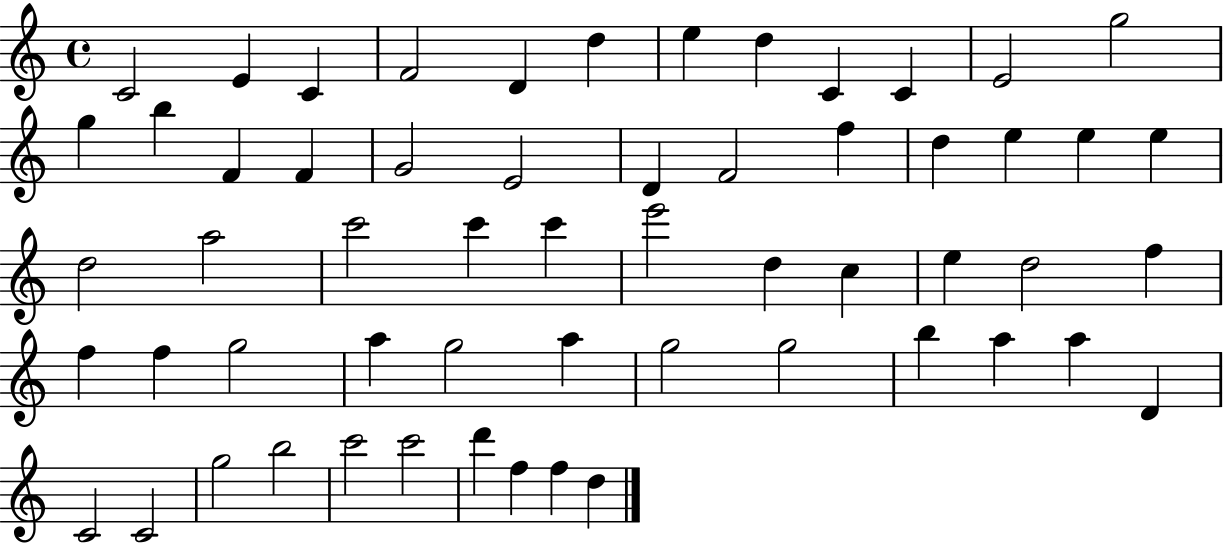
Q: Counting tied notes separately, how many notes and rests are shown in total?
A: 58